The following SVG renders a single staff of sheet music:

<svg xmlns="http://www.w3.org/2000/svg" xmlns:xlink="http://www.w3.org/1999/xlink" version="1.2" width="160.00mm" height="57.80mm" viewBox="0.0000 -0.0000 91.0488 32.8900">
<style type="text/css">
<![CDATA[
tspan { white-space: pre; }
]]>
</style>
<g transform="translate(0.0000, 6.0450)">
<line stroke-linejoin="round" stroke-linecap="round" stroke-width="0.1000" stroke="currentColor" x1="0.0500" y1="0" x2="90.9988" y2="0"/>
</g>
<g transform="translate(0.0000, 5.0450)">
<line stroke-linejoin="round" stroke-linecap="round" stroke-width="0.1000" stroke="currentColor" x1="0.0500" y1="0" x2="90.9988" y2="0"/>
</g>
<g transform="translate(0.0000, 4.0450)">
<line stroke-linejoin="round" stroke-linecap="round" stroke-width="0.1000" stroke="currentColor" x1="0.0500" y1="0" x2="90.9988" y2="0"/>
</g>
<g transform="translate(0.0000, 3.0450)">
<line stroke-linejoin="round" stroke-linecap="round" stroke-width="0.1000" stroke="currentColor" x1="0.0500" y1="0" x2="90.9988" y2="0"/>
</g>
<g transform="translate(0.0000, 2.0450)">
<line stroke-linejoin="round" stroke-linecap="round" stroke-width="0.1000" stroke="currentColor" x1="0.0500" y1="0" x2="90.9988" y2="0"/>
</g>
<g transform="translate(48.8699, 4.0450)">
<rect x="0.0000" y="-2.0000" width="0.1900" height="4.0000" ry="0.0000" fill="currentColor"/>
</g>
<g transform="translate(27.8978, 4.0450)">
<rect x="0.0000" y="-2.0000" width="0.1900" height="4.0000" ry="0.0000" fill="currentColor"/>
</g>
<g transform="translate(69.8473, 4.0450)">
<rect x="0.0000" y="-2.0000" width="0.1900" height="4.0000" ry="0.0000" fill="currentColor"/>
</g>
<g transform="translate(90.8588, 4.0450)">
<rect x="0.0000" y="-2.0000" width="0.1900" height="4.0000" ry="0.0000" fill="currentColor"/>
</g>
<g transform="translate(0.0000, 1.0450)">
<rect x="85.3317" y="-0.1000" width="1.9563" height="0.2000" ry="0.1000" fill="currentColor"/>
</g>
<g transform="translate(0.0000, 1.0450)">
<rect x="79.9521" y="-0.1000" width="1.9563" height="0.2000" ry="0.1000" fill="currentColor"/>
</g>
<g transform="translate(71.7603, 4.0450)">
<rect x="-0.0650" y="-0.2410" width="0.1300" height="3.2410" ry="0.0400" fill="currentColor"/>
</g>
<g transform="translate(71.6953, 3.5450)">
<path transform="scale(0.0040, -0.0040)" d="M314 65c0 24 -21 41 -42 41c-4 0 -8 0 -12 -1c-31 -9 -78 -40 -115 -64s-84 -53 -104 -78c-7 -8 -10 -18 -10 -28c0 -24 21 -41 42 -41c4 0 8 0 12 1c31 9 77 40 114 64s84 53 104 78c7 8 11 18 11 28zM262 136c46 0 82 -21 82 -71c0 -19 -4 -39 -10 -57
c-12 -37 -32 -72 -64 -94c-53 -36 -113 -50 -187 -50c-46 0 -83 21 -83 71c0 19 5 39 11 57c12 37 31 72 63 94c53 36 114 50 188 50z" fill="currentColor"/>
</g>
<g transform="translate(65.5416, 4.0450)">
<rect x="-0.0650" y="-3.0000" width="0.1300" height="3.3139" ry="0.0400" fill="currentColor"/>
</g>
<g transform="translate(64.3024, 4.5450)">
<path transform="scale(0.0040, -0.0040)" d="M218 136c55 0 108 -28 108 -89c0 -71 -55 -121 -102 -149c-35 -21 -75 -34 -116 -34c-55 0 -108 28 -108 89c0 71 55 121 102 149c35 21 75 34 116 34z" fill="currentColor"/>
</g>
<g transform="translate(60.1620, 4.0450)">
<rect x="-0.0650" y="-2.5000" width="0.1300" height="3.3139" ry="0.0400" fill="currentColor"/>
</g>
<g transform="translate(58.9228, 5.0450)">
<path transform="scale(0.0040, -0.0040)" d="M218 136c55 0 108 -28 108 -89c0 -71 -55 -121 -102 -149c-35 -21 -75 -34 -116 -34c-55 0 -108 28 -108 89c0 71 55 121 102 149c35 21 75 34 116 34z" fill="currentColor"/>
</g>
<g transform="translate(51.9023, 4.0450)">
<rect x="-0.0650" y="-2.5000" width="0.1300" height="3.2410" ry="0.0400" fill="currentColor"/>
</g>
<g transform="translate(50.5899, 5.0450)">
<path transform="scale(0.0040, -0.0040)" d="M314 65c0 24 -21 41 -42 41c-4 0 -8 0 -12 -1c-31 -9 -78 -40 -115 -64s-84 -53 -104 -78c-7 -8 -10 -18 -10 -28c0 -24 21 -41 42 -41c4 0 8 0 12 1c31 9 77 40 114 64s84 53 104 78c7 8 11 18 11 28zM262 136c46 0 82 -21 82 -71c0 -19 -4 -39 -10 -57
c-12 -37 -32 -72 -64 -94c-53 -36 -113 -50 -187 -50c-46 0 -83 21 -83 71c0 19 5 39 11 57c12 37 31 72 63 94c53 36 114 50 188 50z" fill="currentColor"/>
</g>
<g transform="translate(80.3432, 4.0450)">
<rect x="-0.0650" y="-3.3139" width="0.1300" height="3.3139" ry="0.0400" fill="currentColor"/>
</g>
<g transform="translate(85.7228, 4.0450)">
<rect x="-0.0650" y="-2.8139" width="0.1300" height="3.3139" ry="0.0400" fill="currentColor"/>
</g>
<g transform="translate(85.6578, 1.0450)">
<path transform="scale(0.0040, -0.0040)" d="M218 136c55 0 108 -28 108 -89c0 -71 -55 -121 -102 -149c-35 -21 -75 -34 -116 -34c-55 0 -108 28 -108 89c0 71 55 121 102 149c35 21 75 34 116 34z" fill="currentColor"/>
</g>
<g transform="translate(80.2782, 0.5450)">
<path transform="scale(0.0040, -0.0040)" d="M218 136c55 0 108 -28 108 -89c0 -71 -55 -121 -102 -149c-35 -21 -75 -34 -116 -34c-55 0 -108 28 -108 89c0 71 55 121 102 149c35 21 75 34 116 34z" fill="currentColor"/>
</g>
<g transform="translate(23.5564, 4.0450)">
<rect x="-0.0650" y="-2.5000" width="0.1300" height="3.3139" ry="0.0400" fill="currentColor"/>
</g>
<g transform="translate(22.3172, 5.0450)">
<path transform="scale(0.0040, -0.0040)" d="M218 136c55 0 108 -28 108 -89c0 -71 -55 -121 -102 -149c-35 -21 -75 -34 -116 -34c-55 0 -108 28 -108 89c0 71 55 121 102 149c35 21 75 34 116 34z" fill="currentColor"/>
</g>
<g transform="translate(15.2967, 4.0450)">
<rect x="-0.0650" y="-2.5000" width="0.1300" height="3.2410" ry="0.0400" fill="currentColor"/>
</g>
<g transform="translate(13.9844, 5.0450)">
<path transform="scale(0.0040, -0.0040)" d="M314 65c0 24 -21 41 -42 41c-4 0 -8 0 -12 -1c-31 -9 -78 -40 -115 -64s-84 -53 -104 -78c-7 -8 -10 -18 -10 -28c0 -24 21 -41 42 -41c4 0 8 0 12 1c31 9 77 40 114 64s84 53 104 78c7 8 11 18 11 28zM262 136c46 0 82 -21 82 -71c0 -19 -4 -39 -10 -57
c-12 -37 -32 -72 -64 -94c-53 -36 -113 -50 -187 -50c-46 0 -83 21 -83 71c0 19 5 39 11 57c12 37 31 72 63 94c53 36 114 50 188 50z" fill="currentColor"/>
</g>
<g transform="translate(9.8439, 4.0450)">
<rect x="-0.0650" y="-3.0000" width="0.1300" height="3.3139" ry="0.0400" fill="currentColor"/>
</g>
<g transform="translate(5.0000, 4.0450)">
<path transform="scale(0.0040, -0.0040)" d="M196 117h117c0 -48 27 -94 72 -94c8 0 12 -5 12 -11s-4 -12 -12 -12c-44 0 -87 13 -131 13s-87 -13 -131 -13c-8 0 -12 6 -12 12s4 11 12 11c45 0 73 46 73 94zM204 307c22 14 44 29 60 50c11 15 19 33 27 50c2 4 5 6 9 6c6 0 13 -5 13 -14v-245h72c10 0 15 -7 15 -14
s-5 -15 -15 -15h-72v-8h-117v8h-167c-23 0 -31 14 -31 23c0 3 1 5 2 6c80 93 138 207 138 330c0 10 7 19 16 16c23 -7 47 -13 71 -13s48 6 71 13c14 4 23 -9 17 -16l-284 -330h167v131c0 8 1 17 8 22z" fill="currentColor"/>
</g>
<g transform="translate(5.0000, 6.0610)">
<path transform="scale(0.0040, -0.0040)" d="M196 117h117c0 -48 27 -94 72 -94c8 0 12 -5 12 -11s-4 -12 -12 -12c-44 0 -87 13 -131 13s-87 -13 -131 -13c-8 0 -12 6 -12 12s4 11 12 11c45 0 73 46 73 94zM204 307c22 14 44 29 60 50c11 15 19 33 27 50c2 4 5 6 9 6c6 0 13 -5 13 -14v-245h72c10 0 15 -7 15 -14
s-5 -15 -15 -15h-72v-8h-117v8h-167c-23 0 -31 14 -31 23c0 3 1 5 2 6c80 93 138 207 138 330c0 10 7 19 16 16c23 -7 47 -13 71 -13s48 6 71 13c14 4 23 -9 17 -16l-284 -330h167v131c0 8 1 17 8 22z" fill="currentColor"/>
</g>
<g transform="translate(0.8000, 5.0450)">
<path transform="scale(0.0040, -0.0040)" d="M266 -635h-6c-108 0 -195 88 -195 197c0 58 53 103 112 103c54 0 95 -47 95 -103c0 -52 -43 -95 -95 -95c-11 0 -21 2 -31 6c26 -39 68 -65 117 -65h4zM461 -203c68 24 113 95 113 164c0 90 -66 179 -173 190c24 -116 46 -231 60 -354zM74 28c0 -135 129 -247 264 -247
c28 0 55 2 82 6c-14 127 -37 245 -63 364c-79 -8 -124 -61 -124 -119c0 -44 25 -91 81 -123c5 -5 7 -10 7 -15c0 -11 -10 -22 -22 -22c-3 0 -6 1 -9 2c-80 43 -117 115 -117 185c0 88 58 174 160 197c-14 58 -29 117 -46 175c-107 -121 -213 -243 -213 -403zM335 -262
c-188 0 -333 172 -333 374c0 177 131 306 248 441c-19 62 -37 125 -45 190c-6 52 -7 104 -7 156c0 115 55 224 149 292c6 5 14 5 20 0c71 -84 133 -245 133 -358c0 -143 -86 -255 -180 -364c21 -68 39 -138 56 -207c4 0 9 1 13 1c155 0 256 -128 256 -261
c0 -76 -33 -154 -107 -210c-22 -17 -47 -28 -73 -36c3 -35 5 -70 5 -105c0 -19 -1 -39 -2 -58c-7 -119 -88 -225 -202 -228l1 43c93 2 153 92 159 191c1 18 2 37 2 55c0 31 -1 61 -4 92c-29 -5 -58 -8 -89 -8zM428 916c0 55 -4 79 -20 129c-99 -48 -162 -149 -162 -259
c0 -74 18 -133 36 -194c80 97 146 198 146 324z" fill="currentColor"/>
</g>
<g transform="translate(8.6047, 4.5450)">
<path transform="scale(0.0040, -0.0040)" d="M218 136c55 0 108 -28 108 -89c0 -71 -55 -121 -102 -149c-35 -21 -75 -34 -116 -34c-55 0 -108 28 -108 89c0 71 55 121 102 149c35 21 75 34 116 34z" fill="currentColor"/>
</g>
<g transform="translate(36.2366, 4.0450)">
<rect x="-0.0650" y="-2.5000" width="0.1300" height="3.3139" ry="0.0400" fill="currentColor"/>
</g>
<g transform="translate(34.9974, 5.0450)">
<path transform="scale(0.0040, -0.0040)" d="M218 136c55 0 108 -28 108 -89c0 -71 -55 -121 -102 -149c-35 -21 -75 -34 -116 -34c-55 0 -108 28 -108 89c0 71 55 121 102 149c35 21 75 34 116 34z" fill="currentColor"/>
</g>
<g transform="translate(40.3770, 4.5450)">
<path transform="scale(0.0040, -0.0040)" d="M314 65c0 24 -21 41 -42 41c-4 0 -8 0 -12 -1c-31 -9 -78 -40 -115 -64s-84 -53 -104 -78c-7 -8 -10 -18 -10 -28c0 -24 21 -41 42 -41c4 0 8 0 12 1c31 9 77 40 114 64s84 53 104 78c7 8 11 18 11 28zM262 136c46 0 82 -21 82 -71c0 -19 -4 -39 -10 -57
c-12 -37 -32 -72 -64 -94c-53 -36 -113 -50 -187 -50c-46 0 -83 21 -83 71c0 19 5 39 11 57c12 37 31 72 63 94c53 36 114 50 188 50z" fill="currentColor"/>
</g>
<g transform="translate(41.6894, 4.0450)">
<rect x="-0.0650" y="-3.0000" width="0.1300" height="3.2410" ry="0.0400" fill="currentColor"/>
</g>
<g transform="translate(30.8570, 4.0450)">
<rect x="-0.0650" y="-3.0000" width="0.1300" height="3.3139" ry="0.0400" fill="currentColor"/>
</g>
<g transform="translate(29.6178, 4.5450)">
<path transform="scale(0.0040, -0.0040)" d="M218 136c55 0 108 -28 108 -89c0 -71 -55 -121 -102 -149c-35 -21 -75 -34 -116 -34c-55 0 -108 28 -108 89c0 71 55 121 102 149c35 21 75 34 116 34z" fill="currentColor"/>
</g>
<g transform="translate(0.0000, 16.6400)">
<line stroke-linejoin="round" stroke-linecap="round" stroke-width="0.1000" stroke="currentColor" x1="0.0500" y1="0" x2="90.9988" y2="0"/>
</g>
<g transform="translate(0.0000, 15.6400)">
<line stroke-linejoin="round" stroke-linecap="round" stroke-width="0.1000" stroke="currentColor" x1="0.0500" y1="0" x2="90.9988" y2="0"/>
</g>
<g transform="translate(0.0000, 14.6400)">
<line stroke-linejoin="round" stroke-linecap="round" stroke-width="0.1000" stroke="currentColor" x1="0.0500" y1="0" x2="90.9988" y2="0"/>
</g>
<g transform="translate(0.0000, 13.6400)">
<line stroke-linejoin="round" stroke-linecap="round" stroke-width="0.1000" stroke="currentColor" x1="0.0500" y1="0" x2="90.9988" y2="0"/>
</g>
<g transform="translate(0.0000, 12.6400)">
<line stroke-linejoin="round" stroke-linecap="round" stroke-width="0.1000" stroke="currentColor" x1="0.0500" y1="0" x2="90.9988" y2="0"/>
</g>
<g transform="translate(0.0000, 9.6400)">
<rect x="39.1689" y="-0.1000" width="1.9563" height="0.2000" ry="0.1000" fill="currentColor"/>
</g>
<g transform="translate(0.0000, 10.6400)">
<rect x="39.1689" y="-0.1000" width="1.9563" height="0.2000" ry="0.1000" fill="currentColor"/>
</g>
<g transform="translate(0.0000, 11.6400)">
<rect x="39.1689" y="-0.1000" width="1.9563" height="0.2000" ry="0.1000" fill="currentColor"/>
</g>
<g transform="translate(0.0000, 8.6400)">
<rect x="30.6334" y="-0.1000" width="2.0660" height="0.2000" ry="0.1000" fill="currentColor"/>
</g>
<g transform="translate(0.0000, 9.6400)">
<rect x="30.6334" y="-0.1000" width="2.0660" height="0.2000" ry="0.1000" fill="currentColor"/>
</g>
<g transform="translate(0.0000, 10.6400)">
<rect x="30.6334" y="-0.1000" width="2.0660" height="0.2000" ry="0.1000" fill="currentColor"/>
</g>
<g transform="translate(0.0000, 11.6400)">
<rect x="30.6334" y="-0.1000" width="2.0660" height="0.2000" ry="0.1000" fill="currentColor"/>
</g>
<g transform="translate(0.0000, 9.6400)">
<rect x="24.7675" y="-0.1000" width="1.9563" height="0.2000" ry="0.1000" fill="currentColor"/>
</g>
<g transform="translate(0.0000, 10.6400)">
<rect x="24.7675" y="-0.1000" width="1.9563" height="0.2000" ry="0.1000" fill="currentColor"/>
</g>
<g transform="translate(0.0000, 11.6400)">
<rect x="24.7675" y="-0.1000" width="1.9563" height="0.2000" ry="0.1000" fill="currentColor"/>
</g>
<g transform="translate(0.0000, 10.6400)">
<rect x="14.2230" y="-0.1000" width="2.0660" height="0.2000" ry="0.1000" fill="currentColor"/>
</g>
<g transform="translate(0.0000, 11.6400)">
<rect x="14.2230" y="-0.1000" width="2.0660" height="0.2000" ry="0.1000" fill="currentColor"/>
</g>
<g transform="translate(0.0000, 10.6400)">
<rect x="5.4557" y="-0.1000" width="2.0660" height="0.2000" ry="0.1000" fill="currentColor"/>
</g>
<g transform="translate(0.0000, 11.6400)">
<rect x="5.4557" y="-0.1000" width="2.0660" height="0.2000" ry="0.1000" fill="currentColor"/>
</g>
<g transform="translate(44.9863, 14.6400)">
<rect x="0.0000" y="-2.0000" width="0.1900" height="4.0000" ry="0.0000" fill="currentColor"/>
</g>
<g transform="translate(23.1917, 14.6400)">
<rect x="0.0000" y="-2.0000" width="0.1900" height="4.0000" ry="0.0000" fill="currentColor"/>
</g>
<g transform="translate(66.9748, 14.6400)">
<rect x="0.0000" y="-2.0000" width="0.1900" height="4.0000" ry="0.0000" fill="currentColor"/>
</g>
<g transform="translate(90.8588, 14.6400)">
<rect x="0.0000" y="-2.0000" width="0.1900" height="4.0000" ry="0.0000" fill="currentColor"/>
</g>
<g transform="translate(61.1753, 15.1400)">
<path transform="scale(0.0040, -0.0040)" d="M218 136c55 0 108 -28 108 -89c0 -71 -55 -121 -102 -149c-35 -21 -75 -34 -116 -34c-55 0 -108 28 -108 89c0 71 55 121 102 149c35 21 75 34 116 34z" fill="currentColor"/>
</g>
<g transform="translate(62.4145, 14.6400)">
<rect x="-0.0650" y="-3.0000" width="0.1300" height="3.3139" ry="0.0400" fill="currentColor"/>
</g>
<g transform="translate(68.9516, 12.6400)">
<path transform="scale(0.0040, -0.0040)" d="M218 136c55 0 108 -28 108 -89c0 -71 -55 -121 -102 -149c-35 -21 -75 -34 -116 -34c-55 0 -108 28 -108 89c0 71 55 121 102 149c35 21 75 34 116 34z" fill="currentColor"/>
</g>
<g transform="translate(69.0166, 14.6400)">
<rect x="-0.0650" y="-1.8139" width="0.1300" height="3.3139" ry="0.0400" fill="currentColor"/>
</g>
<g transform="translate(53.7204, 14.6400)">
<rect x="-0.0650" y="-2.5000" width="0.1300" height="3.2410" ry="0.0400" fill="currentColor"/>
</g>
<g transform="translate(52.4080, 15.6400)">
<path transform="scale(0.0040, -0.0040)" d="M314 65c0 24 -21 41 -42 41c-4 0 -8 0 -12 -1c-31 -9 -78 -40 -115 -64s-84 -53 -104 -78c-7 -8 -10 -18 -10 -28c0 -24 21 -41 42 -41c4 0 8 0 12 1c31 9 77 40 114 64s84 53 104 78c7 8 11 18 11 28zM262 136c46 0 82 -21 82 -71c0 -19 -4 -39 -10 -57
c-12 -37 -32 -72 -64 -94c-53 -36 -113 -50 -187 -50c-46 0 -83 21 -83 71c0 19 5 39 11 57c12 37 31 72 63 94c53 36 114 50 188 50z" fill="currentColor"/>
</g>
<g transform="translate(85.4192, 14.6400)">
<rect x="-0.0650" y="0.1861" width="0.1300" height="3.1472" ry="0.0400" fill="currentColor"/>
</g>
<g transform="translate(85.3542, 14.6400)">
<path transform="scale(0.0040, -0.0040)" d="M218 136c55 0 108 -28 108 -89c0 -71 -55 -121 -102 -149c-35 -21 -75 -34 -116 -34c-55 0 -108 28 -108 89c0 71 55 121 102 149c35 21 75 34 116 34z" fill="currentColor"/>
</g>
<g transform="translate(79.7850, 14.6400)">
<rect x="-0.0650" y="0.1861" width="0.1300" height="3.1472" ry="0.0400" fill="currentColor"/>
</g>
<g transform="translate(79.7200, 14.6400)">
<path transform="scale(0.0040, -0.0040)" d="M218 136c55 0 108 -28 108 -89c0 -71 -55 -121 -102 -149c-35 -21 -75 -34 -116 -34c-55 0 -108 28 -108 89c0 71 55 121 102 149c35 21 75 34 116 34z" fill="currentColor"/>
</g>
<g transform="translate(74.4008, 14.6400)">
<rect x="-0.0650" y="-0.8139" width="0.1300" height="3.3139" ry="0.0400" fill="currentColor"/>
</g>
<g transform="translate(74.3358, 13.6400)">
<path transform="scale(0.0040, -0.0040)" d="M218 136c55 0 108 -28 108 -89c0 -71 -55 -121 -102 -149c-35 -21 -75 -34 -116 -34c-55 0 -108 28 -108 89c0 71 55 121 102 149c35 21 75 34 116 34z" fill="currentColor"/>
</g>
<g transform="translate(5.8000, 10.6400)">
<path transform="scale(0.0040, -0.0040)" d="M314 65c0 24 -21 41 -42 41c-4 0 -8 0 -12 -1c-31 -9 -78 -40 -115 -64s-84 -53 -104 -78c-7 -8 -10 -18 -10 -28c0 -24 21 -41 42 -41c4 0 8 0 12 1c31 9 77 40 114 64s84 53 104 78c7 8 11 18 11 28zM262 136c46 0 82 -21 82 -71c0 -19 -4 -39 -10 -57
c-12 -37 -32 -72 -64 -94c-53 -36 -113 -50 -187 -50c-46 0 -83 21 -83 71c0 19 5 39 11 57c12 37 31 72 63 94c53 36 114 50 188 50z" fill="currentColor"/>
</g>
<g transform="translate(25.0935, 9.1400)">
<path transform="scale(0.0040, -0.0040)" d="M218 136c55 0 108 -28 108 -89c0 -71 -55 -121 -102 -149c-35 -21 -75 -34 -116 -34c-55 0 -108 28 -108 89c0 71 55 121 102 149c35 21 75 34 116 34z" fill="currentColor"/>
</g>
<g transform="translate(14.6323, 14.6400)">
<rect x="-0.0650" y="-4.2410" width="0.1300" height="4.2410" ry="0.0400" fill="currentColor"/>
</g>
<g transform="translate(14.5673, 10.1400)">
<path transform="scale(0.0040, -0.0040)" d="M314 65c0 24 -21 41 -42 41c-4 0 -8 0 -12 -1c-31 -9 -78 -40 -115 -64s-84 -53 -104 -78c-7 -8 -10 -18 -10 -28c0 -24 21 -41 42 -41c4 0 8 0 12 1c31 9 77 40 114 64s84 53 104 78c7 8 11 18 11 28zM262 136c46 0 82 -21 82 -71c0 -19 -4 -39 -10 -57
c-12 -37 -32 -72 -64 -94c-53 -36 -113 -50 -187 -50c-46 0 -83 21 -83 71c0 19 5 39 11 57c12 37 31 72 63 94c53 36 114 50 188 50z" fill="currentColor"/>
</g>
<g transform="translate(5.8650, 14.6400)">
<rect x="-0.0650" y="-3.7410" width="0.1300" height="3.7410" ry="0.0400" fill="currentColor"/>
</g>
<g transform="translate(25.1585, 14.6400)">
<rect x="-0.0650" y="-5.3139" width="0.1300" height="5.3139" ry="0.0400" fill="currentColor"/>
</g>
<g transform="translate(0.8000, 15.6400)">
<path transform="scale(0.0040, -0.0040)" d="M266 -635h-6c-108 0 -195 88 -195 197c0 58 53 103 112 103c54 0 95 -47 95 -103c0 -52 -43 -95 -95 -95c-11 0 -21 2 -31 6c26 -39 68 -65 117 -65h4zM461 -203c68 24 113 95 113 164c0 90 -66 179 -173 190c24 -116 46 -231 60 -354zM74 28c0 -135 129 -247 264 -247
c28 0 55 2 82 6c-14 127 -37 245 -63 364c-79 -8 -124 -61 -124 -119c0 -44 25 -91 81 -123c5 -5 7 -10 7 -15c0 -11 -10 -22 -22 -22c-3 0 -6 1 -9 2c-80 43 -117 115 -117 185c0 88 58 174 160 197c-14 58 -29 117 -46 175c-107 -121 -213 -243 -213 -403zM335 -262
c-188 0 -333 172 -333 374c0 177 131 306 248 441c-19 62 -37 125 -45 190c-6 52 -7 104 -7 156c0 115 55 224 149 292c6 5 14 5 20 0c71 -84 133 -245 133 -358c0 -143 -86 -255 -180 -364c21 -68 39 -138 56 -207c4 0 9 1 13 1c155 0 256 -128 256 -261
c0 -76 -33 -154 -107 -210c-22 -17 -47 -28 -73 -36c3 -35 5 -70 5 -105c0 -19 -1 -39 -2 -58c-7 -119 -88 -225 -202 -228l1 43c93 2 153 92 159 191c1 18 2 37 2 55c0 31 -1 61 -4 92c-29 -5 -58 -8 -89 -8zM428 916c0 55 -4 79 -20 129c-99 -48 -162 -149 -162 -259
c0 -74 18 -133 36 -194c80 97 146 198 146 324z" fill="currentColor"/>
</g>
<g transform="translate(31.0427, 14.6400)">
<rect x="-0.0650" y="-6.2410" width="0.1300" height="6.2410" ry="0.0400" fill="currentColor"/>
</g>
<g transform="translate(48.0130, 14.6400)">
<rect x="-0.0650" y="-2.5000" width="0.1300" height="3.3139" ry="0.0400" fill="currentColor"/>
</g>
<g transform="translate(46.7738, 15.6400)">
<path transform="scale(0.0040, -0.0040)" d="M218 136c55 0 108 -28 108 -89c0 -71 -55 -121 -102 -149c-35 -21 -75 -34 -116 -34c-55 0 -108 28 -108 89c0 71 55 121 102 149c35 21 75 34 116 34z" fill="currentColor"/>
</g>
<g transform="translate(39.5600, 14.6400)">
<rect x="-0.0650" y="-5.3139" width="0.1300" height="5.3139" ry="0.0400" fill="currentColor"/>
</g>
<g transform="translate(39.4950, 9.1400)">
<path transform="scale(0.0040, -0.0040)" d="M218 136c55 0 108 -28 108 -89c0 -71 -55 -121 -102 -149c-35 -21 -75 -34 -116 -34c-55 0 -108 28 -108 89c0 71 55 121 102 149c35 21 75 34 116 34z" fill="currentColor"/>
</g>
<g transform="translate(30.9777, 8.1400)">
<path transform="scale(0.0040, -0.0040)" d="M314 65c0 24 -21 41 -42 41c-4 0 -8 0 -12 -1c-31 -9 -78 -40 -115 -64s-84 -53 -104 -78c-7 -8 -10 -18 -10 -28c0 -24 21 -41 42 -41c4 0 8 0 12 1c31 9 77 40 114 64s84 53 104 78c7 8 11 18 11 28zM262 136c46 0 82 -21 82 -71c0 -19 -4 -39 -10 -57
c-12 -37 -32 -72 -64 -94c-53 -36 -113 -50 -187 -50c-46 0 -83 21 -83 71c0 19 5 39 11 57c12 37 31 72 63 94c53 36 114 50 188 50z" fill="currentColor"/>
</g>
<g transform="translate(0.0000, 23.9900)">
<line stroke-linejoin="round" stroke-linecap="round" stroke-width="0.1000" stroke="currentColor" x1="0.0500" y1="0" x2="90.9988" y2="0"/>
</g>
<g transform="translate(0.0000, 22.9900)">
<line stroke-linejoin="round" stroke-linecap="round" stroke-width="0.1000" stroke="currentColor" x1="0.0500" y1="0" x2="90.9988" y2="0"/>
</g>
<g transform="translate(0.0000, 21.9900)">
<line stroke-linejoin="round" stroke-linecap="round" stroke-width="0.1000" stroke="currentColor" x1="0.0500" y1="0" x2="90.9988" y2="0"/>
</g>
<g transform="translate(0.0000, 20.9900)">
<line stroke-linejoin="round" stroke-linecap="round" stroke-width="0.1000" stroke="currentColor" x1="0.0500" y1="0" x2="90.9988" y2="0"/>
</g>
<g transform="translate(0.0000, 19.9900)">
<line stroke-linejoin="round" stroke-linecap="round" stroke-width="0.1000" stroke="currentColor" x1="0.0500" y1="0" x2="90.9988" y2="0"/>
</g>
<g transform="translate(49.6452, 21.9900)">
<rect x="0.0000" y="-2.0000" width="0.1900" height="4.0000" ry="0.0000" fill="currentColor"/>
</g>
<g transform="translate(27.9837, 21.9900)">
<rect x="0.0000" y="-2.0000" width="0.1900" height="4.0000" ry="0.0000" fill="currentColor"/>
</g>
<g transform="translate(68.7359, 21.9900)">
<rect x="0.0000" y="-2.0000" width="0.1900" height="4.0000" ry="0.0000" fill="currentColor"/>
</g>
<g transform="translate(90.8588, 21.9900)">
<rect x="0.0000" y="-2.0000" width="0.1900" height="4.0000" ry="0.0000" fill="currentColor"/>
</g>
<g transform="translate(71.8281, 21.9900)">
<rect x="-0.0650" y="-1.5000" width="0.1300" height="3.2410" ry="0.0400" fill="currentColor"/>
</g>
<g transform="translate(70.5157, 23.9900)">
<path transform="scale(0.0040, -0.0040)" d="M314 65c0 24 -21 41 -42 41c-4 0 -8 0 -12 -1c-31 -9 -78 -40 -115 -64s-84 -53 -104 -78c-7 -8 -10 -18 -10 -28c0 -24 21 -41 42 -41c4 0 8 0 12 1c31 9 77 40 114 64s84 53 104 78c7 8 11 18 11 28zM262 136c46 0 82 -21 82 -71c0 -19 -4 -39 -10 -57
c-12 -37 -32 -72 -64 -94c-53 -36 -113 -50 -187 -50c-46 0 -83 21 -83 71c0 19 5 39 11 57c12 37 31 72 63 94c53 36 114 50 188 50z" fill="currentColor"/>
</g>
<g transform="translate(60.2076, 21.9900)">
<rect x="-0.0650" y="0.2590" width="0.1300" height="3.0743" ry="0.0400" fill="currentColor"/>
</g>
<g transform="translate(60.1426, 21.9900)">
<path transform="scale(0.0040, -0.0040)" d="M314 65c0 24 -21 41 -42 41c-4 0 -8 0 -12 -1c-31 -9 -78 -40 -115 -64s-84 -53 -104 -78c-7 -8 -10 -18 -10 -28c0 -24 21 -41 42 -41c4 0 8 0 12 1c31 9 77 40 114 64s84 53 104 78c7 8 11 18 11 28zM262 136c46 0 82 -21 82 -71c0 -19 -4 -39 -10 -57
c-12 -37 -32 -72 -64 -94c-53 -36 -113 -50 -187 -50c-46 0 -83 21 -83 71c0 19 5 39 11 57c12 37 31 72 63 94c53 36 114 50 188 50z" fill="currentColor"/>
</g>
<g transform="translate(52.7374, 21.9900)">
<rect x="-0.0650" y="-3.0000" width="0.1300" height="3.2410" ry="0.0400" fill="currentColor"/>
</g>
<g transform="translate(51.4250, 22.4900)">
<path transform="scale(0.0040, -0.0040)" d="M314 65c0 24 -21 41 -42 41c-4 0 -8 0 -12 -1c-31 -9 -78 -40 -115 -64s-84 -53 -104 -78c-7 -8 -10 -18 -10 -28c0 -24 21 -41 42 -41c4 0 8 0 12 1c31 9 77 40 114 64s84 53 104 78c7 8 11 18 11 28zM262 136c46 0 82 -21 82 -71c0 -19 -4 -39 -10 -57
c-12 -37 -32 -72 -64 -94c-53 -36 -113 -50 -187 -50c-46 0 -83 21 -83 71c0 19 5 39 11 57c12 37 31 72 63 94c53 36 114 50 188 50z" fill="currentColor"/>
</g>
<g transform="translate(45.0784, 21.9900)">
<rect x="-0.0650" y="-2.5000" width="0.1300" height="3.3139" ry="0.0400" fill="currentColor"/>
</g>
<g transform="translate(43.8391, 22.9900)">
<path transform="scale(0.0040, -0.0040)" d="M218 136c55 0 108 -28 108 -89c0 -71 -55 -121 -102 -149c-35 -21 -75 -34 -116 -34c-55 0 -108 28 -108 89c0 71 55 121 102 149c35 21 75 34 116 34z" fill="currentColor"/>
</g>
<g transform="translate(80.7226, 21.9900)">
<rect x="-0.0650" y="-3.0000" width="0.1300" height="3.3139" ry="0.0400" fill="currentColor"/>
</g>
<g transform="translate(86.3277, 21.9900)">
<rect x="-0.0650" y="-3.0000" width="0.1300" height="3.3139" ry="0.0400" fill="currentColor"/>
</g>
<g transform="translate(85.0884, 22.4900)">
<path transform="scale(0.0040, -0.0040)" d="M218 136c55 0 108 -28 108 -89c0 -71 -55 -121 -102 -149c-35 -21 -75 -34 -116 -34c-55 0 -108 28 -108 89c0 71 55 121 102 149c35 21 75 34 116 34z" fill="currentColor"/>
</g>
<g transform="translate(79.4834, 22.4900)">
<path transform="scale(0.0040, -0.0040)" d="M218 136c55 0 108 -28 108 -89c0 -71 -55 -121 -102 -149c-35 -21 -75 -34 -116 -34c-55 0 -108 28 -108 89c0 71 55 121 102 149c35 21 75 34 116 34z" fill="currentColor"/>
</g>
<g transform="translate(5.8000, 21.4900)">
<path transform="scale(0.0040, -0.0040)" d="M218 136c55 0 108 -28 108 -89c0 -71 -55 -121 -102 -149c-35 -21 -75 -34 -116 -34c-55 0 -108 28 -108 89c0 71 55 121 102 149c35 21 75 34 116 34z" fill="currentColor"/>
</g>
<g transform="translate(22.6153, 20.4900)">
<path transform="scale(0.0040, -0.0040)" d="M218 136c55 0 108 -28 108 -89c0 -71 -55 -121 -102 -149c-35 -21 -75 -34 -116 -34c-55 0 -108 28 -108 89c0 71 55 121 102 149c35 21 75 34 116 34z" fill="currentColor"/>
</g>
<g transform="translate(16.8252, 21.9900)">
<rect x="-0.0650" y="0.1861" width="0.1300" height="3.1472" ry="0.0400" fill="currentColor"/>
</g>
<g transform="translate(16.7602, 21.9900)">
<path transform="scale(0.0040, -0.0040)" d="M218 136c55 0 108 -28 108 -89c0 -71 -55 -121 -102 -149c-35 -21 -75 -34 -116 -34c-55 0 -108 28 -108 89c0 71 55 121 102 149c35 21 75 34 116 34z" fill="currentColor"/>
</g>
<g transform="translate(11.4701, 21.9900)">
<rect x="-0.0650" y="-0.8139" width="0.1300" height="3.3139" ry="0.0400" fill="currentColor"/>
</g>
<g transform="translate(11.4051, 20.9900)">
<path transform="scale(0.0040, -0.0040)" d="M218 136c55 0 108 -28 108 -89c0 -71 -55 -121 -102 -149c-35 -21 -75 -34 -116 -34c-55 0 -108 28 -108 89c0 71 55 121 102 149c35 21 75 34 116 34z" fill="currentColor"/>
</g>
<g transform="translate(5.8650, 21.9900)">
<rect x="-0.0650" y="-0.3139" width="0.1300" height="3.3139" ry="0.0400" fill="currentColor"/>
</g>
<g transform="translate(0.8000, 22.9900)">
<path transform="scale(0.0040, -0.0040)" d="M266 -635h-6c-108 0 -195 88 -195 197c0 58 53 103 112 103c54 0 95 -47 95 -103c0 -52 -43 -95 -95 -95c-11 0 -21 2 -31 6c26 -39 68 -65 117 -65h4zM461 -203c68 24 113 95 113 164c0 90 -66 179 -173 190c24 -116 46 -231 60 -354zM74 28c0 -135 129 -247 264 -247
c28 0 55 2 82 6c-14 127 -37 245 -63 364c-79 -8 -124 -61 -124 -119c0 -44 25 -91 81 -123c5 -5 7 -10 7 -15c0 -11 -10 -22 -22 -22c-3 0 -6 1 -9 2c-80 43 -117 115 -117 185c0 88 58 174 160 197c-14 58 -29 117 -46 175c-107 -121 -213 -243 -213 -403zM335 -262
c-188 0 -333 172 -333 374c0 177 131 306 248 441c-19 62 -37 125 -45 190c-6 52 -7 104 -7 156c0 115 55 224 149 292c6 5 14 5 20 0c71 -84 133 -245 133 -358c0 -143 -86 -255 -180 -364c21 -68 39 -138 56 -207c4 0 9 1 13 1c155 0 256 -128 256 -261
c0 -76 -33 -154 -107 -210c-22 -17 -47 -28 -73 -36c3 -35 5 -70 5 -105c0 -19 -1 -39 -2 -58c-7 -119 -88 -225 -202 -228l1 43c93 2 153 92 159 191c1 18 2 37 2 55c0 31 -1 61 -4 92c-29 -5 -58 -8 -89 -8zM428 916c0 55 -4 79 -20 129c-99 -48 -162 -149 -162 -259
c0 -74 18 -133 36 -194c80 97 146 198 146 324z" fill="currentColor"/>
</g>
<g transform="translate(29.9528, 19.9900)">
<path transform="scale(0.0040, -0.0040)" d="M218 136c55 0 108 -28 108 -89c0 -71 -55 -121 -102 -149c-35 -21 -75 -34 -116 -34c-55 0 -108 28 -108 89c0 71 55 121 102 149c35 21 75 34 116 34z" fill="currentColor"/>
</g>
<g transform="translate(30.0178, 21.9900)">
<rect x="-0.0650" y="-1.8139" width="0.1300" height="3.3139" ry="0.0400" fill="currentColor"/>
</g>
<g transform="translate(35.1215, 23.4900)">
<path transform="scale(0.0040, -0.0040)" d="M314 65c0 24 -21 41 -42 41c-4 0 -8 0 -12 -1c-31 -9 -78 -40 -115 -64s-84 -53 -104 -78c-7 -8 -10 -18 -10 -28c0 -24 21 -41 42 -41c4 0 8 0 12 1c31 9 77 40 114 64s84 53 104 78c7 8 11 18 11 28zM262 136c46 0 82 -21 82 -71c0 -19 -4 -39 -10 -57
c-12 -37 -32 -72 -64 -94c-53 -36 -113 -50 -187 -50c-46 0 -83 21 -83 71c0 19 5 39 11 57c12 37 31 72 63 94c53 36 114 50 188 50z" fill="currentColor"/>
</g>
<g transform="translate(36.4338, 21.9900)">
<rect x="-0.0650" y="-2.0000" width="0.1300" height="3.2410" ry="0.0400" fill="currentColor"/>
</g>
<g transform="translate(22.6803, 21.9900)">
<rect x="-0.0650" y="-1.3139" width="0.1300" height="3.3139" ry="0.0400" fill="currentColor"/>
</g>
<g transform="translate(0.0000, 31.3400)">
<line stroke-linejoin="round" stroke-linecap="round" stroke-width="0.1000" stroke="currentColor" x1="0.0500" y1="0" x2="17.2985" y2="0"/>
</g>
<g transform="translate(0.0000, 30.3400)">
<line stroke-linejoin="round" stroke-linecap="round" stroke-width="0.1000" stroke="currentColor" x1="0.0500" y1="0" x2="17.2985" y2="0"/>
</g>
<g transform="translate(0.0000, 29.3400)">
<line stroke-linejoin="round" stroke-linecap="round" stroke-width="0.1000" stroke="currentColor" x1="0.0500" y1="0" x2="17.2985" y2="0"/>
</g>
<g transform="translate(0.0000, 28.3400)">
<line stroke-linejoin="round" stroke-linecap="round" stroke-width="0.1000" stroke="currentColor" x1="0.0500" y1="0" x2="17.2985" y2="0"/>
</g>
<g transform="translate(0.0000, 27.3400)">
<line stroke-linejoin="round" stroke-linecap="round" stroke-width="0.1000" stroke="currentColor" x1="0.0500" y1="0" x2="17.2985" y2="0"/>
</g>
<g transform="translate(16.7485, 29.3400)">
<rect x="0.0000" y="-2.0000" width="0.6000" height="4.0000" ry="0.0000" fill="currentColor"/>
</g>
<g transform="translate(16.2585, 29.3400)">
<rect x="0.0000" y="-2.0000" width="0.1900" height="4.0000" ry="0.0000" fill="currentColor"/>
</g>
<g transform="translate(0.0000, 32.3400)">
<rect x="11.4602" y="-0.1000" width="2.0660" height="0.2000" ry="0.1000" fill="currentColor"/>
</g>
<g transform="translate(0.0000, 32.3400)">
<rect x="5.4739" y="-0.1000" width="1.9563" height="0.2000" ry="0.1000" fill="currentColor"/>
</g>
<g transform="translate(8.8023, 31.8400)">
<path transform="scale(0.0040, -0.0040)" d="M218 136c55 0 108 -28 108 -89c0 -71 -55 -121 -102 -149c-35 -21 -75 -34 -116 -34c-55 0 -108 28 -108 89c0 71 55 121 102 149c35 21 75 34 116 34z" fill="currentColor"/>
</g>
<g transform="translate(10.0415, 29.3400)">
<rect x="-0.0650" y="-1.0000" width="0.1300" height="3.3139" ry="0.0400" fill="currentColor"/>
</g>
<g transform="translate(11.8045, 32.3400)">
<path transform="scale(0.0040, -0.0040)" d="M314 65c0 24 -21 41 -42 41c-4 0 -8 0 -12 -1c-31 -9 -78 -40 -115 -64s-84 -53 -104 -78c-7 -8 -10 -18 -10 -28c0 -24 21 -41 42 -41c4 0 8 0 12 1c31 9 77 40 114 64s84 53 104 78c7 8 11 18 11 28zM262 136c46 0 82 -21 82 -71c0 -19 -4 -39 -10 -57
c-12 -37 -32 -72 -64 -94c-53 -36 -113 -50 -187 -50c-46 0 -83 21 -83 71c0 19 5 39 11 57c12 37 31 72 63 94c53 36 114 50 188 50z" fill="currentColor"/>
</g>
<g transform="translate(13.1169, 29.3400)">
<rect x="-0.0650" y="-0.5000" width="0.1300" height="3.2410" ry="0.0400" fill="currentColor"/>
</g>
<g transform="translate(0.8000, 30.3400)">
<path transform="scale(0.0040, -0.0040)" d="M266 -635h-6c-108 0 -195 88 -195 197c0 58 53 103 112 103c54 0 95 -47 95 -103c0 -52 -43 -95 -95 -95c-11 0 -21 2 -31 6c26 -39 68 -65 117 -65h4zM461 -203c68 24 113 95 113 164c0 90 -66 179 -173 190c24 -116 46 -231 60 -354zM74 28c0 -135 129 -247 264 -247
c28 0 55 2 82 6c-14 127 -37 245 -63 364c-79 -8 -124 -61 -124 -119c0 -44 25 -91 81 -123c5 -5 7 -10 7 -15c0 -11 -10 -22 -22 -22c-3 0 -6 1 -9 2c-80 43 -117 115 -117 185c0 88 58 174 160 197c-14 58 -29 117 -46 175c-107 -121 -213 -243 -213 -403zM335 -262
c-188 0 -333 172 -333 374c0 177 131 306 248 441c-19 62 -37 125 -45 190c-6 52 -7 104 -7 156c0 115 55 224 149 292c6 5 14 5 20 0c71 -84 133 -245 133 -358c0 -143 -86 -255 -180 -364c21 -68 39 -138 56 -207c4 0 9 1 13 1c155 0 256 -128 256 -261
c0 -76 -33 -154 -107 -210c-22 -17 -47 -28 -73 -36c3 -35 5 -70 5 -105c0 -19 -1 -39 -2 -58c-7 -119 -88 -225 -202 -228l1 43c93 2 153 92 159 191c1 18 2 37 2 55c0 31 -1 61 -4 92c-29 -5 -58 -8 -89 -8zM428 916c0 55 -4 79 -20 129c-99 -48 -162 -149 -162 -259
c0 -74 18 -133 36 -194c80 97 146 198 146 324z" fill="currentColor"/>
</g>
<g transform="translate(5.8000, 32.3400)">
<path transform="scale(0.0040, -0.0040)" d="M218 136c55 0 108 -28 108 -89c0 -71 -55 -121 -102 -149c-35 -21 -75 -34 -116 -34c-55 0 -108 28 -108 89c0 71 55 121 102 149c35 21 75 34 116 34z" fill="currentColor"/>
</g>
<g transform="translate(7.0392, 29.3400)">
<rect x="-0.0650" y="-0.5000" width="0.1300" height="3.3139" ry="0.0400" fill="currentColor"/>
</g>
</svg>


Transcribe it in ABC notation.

X:1
T:
M:4/4
L:1/8
K:C
A2 G4 G2 | A2 G2 A4 | G4 G2 A2 | c4 b2 a2 |
c'4 d'4 | f'2 a'4 f'2 | G2 G4 A2 | f2 d2 B2 B2 |
c2 d2 B2 e2 | f2 F4 G2 | A4 B4 | E4 A2 A2 |
C2 D2 C4 |]